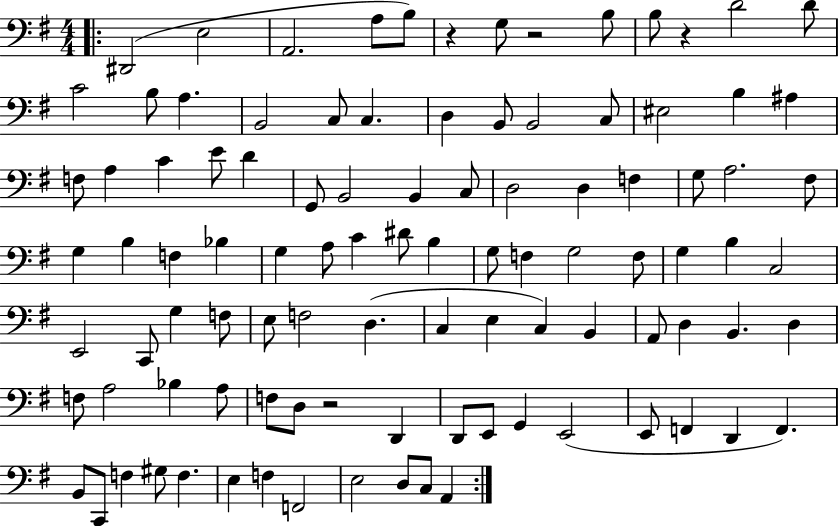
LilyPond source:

{
  \clef bass
  \numericTimeSignature
  \time 4/4
  \key g \major
  \repeat volta 2 { \bar ".|:" dis,2( e2 | a,2. a8 b8) | r4 g8 r2 b8 | b8 r4 d'2 d'8 | \break c'2 b8 a4. | b,2 c8 c4. | d4 b,8 b,2 c8 | eis2 b4 ais4 | \break f8 a4 c'4 e'8 d'4 | g,8 b,2 b,4 c8 | d2 d4 f4 | g8 a2. fis8 | \break g4 b4 f4 bes4 | g4 a8 c'4 dis'8 b4 | g8 f4 g2 f8 | g4 b4 c2 | \break e,2 c,8 g4 f8 | e8 f2 d4.( | c4 e4 c4) b,4 | a,8 d4 b,4. d4 | \break f8 a2 bes4 a8 | f8 d8 r2 d,4 | d,8 e,8 g,4 e,2( | e,8 f,4 d,4 f,4.) | \break b,8 c,8 f4 gis8 f4. | e4 f4 f,2 | e2 d8 c8 a,4 | }
}